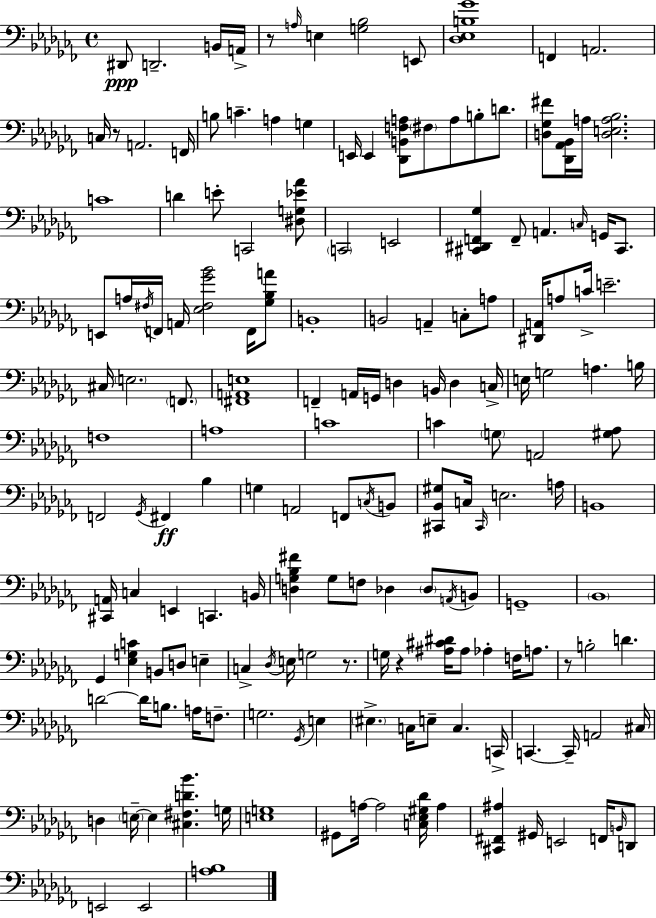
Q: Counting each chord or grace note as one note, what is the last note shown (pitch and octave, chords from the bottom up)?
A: [A3,Bb3]